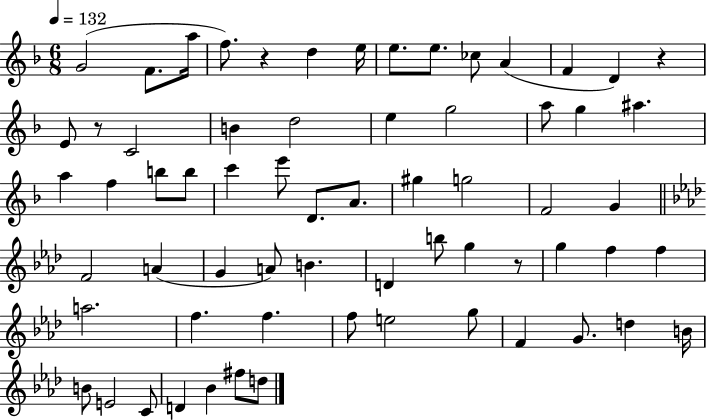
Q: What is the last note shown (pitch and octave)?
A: D5